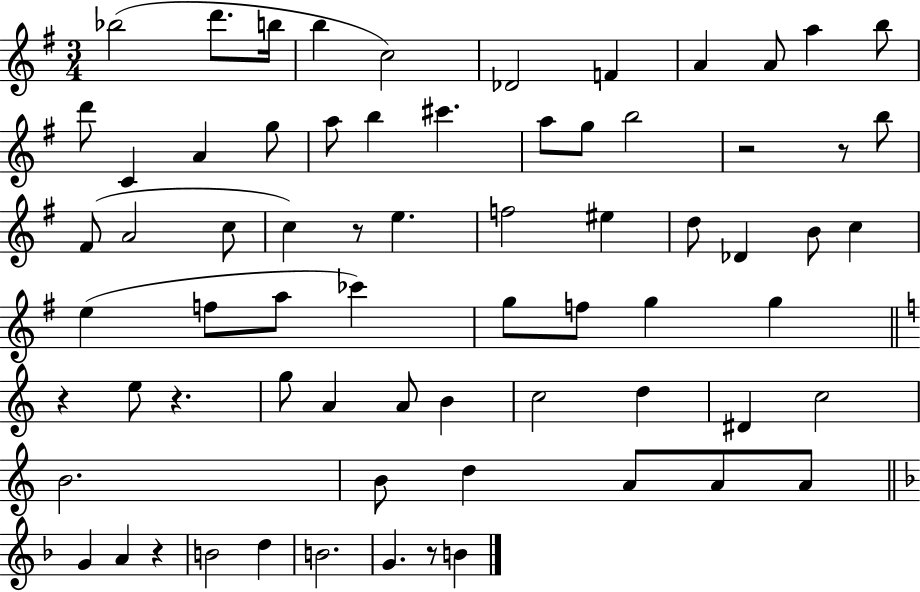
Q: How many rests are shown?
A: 7